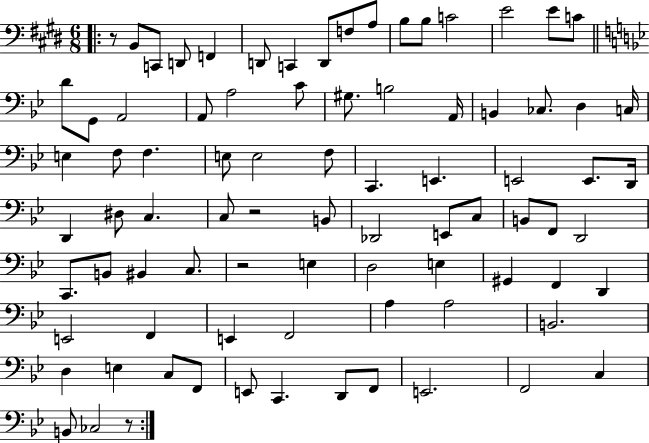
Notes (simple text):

R/e B2/e C2/e D2/e F2/q D2/e C2/q D2/e F3/e A3/e B3/e B3/e C4/h E4/h E4/e C4/e D4/e G2/e A2/h A2/e A3/h C4/e G#3/e. B3/h A2/s B2/q Cb3/e. D3/q C3/s E3/q F3/e F3/q. E3/e E3/h F3/e C2/q. E2/q. E2/h E2/e. D2/s D2/q D#3/e C3/q. C3/e R/h B2/e Db2/h E2/e C3/e B2/e F2/e D2/h C2/e. B2/e B#2/q C3/e. R/h E3/q D3/h E3/q G#2/q F2/q D2/q E2/h F2/q E2/q F2/h A3/q A3/h B2/h. D3/q E3/q C3/e F2/e E2/e C2/q. D2/e F2/e E2/h. F2/h C3/q B2/e Cb3/h R/e